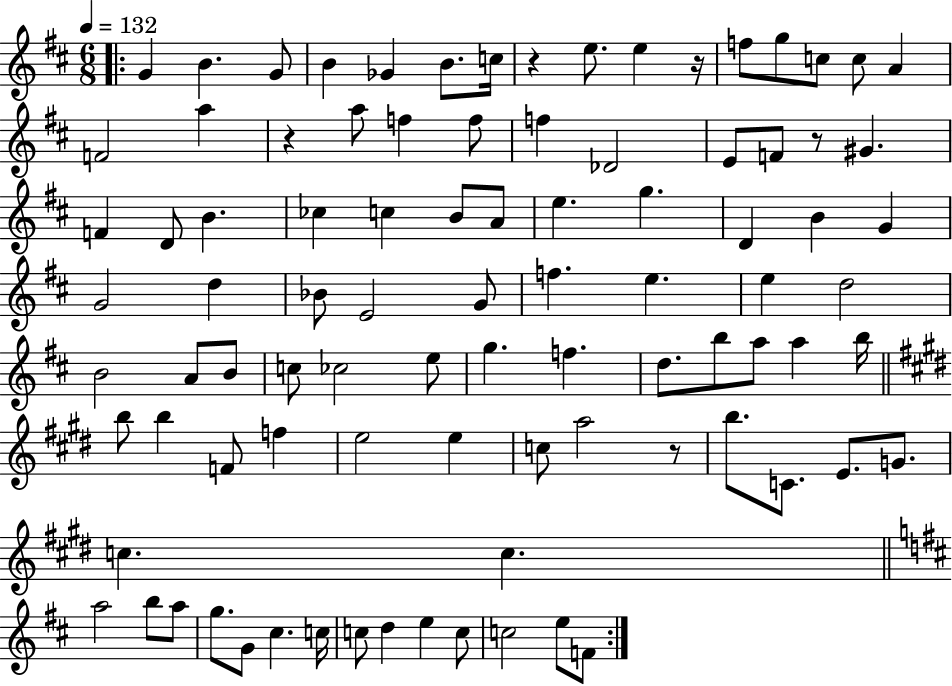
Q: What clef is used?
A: treble